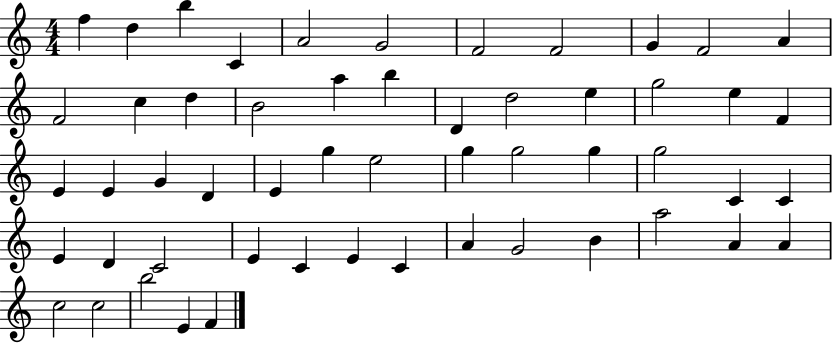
X:1
T:
M:4/4
L:1/8
K:C
f2 d2 b2 C2 | A4 G4 | F4 F4 | G2 F4 A2 |
F4 c2 d2 | B4 a2 b2 | D2 d4 e2 | g4 e2 F2 |
E2 E2 G2 D2 | E2 g2 e4 | g2 g4 g2 | g4 C2 C2 |
E2 D2 C4 | E2 C2 E2 C2 | A2 G4 B2 | a4 A2 A2 |
c4 c4 | b4 E2 F2 |]